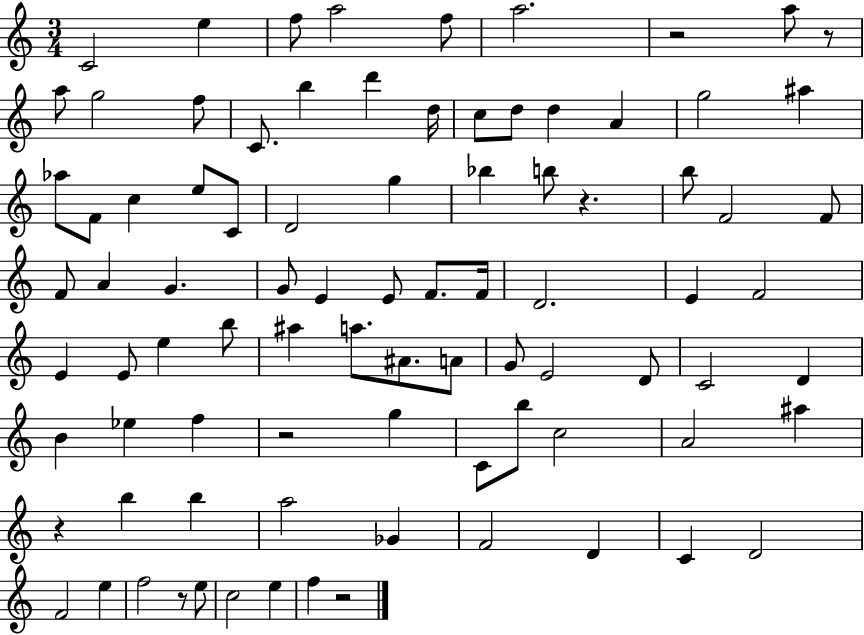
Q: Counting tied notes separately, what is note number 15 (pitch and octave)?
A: C5